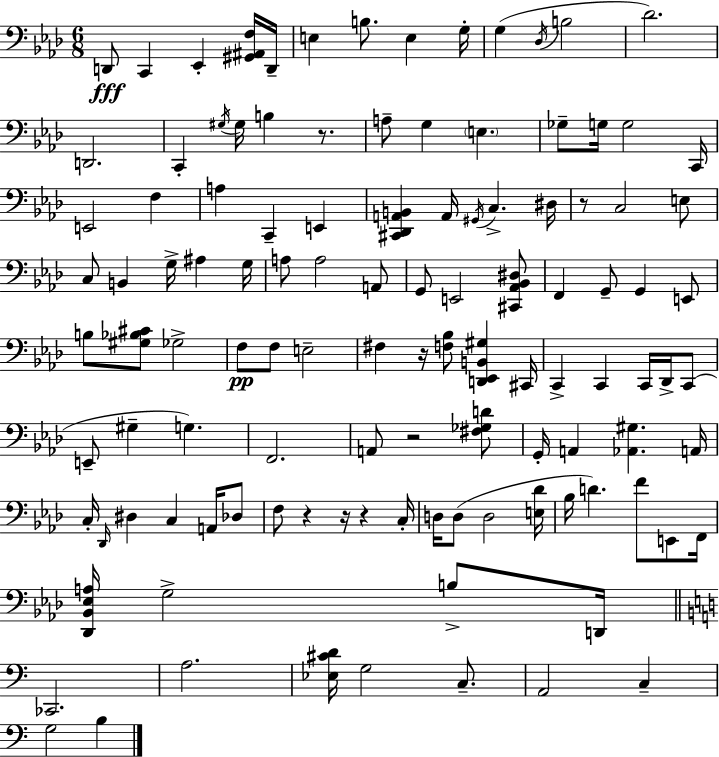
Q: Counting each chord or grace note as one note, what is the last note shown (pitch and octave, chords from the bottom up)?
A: B3